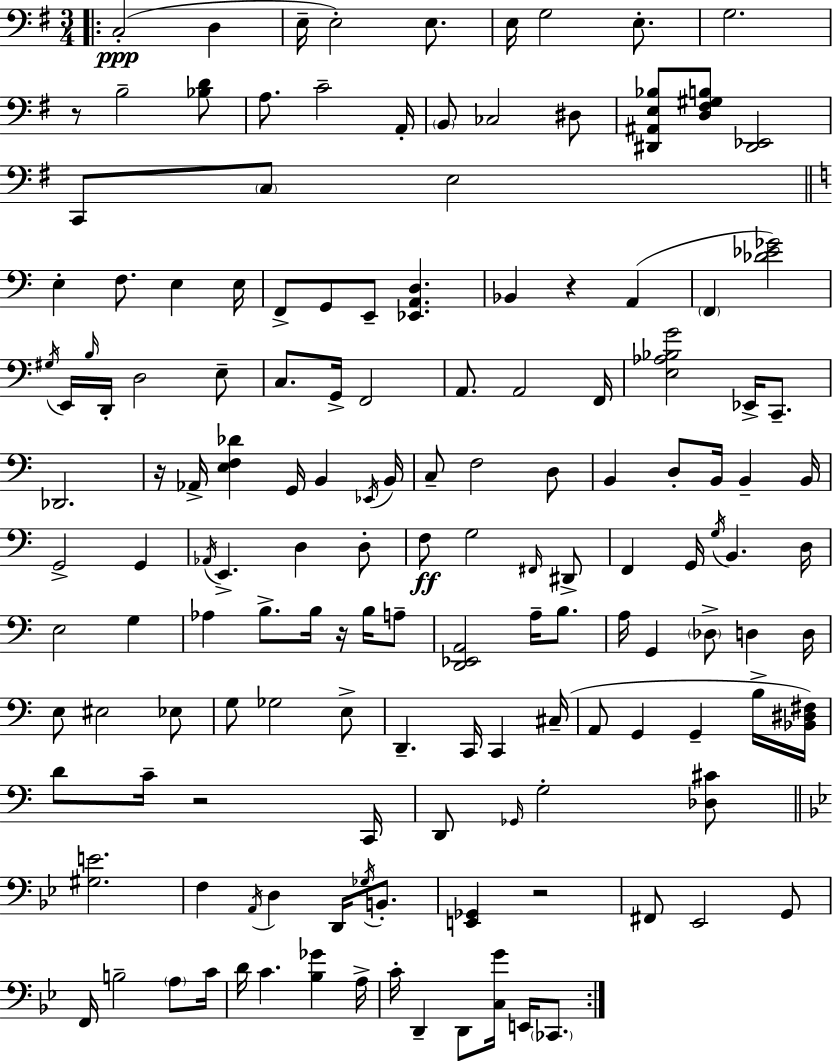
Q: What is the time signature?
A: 3/4